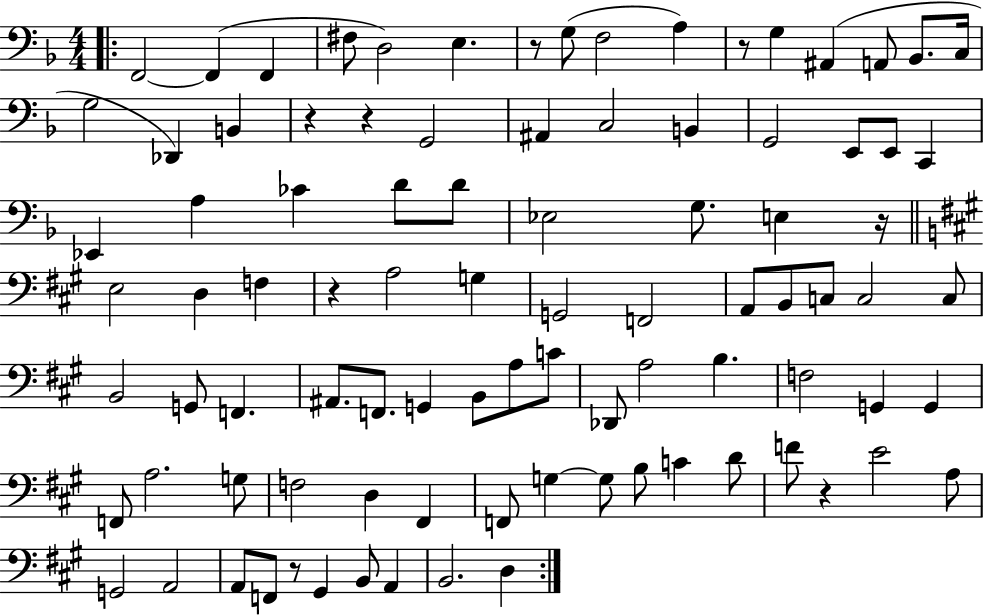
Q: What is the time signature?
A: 4/4